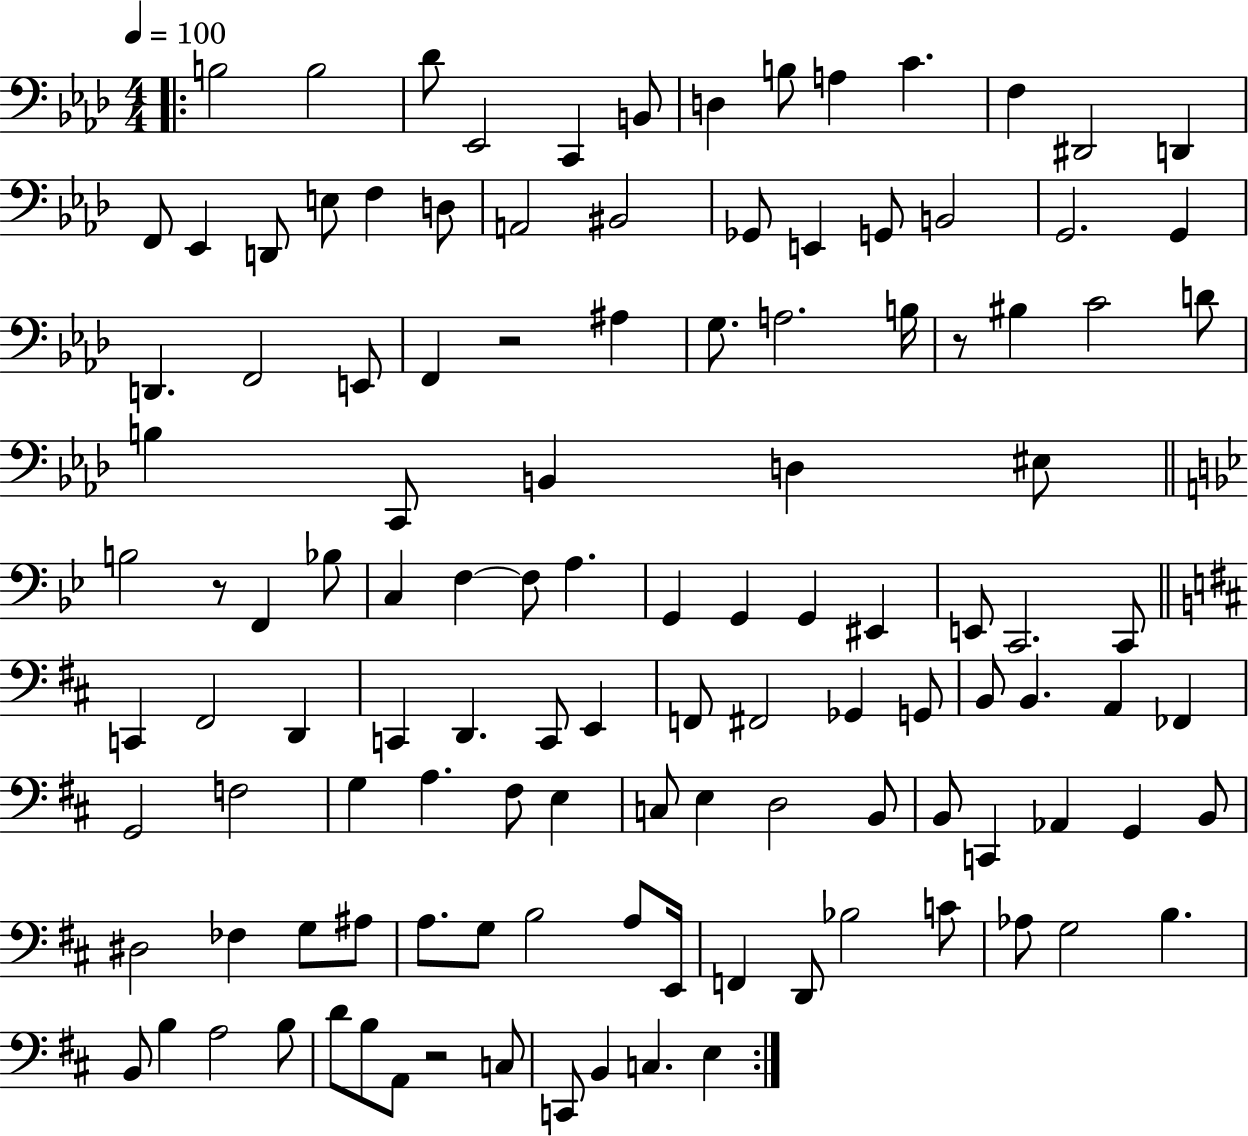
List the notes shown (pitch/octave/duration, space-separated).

B3/h B3/h Db4/e Eb2/h C2/q B2/e D3/q B3/e A3/q C4/q. F3/q D#2/h D2/q F2/e Eb2/q D2/e E3/e F3/q D3/e A2/h B#2/h Gb2/e E2/q G2/e B2/h G2/h. G2/q D2/q. F2/h E2/e F2/q R/h A#3/q G3/e. A3/h. B3/s R/e B#3/q C4/h D4/e B3/q C2/e B2/q D3/q E#3/e B3/h R/e F2/q Bb3/e C3/q F3/q F3/e A3/q. G2/q G2/q G2/q E#2/q E2/e C2/h. C2/e C2/q F#2/h D2/q C2/q D2/q. C2/e E2/q F2/e F#2/h Gb2/q G2/e B2/e B2/q. A2/q Fb2/q G2/h F3/h G3/q A3/q. F#3/e E3/q C3/e E3/q D3/h B2/e B2/e C2/q Ab2/q G2/q B2/e D#3/h Fb3/q G3/e A#3/e A3/e. G3/e B3/h A3/e E2/s F2/q D2/e Bb3/h C4/e Ab3/e G3/h B3/q. B2/e B3/q A3/h B3/e D4/e B3/e A2/e R/h C3/e C2/e B2/q C3/q. E3/q